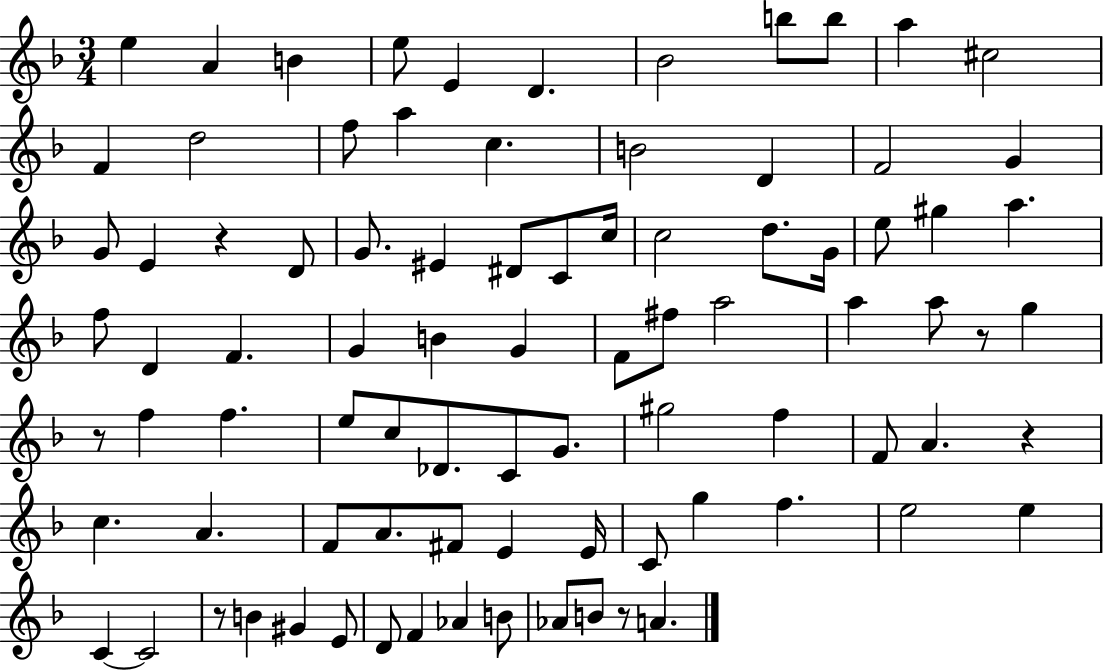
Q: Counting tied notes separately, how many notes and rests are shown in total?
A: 87